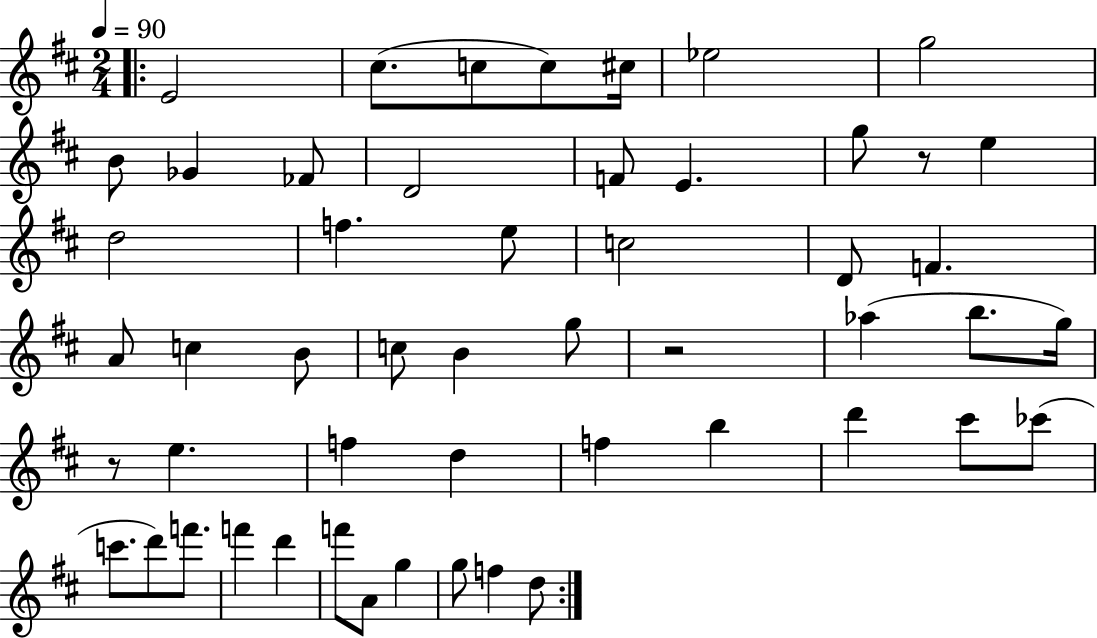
E4/h C#5/e. C5/e C5/e C#5/s Eb5/h G5/h B4/e Gb4/q Fb4/e D4/h F4/e E4/q. G5/e R/e E5/q D5/h F5/q. E5/e C5/h D4/e F4/q. A4/e C5/q B4/e C5/e B4/q G5/e R/h Ab5/q B5/e. G5/s R/e E5/q. F5/q D5/q F5/q B5/q D6/q C#6/e Cb6/e C6/e. D6/e F6/e. F6/q D6/q F6/e A4/e G5/q G5/e F5/q D5/e